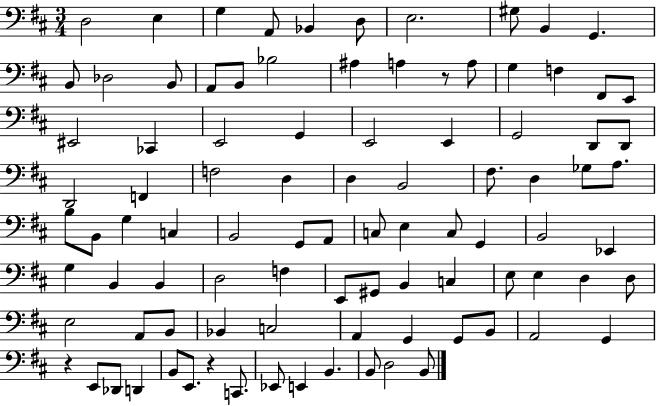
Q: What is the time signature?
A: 3/4